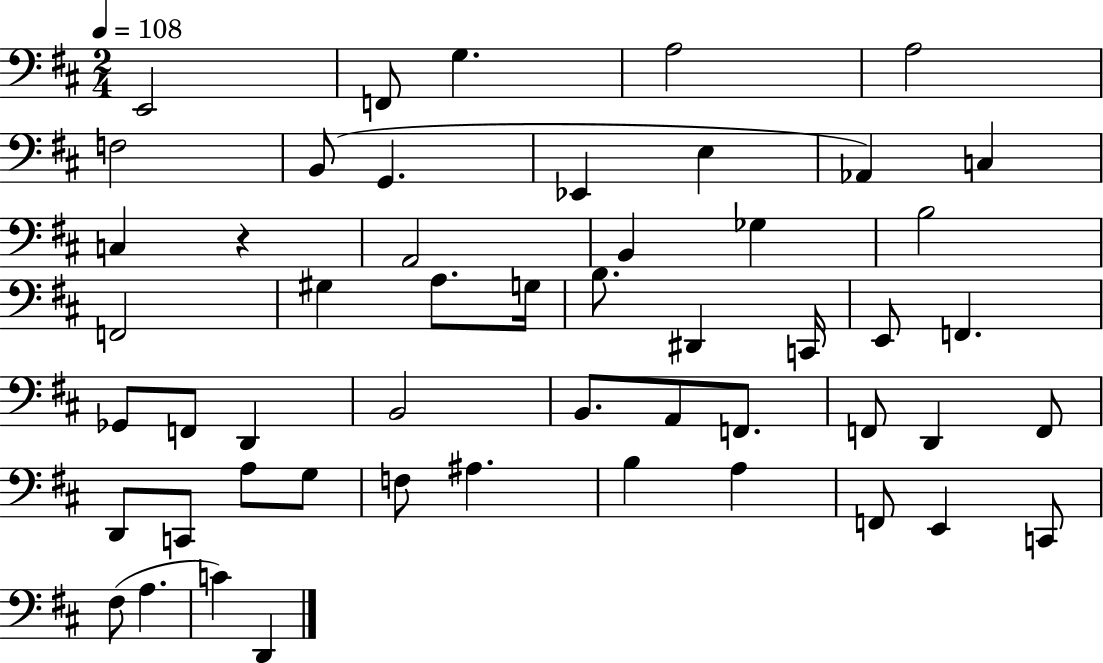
{
  \clef bass
  \numericTimeSignature
  \time 2/4
  \key d \major
  \tempo 4 = 108
  e,2 | f,8 g4. | a2 | a2 | \break f2 | b,8( g,4. | ees,4 e4 | aes,4) c4 | \break c4 r4 | a,2 | b,4 ges4 | b2 | \break f,2 | gis4 a8. g16 | b8. dis,4 c,16 | e,8 f,4. | \break ges,8 f,8 d,4 | b,2 | b,8. a,8 f,8. | f,8 d,4 f,8 | \break d,8 c,8 a8 g8 | f8 ais4. | b4 a4 | f,8 e,4 c,8 | \break fis8( a4. | c'4) d,4 | \bar "|."
}